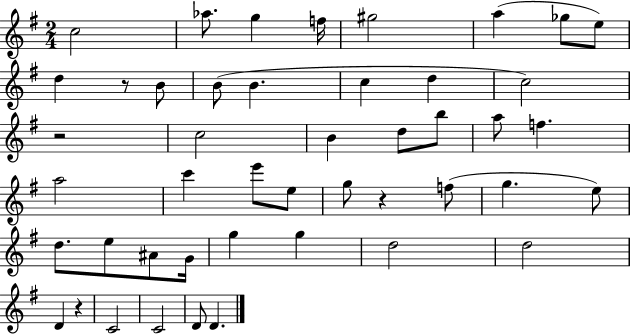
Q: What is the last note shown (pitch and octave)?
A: D4